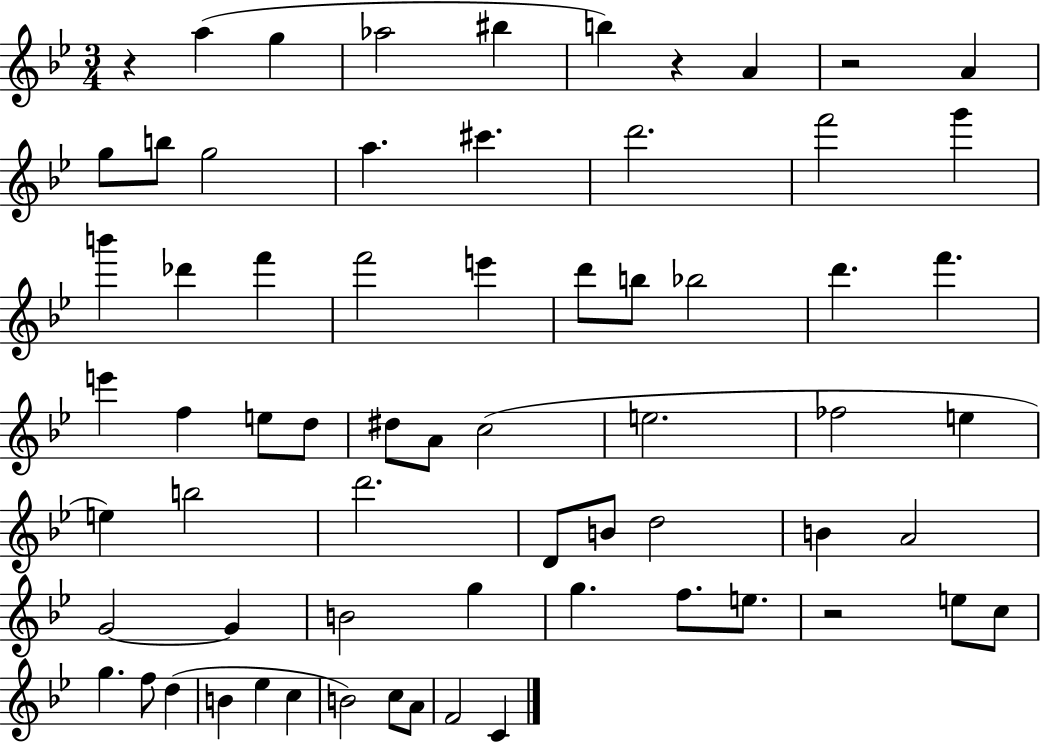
R/q A5/q G5/q Ab5/h B#5/q B5/q R/q A4/q R/h A4/q G5/e B5/e G5/h A5/q. C#6/q. D6/h. F6/h G6/q B6/q Db6/q F6/q F6/h E6/q D6/e B5/e Bb5/h D6/q. F6/q. E6/q F5/q E5/e D5/e D#5/e A4/e C5/h E5/h. Fb5/h E5/q E5/q B5/h D6/h. D4/e B4/e D5/h B4/q A4/h G4/h G4/q B4/h G5/q G5/q. F5/e. E5/e. R/h E5/e C5/e G5/q. F5/e D5/q B4/q Eb5/q C5/q B4/h C5/e A4/e F4/h C4/q